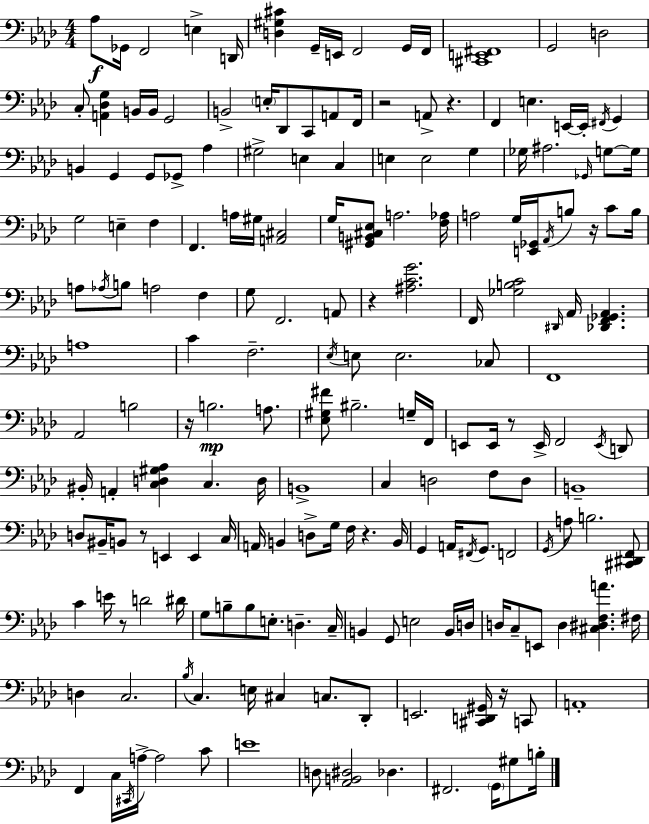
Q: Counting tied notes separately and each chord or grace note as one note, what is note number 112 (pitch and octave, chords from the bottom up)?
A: D3